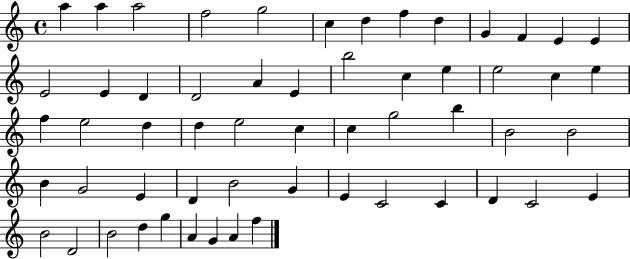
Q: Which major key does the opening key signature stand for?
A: C major